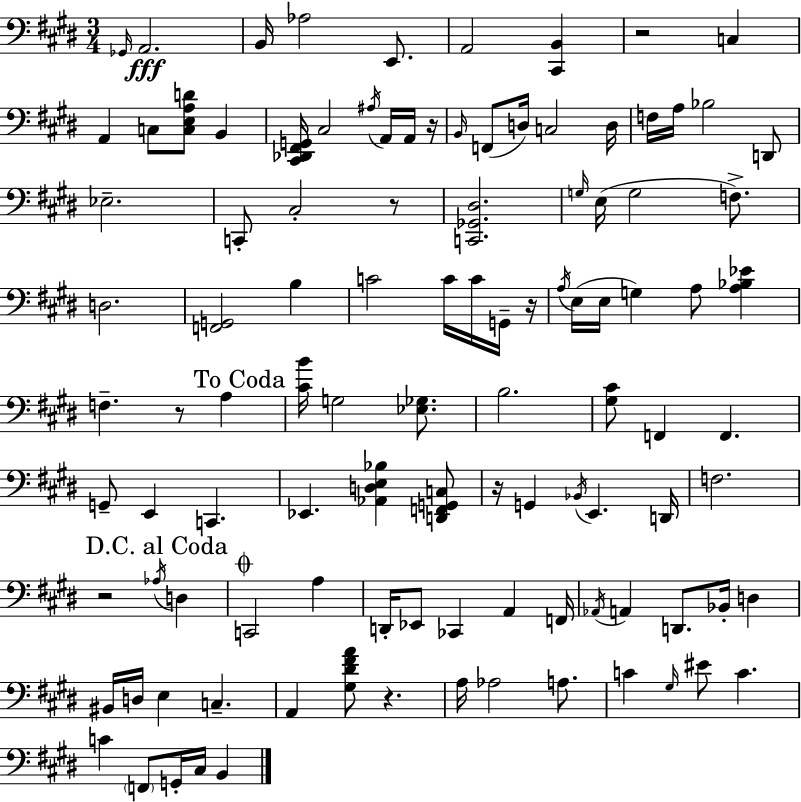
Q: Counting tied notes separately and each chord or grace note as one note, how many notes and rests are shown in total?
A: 107